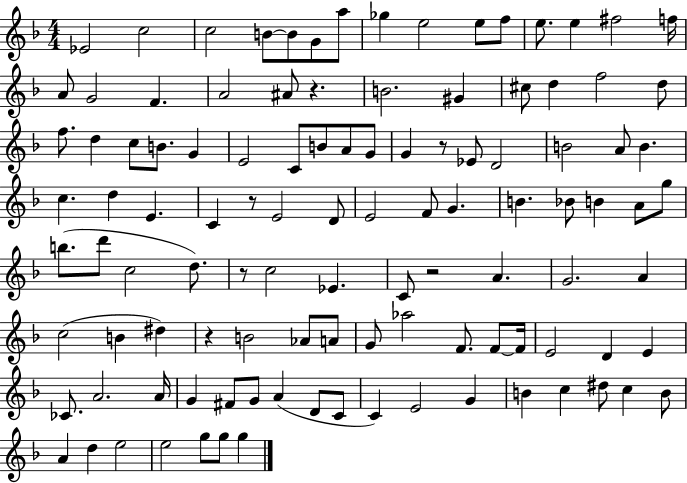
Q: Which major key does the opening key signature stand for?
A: F major